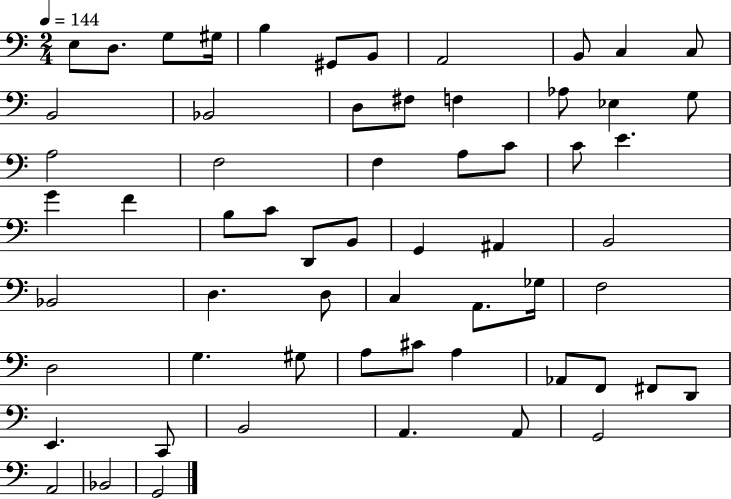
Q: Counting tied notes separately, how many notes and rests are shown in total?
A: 61